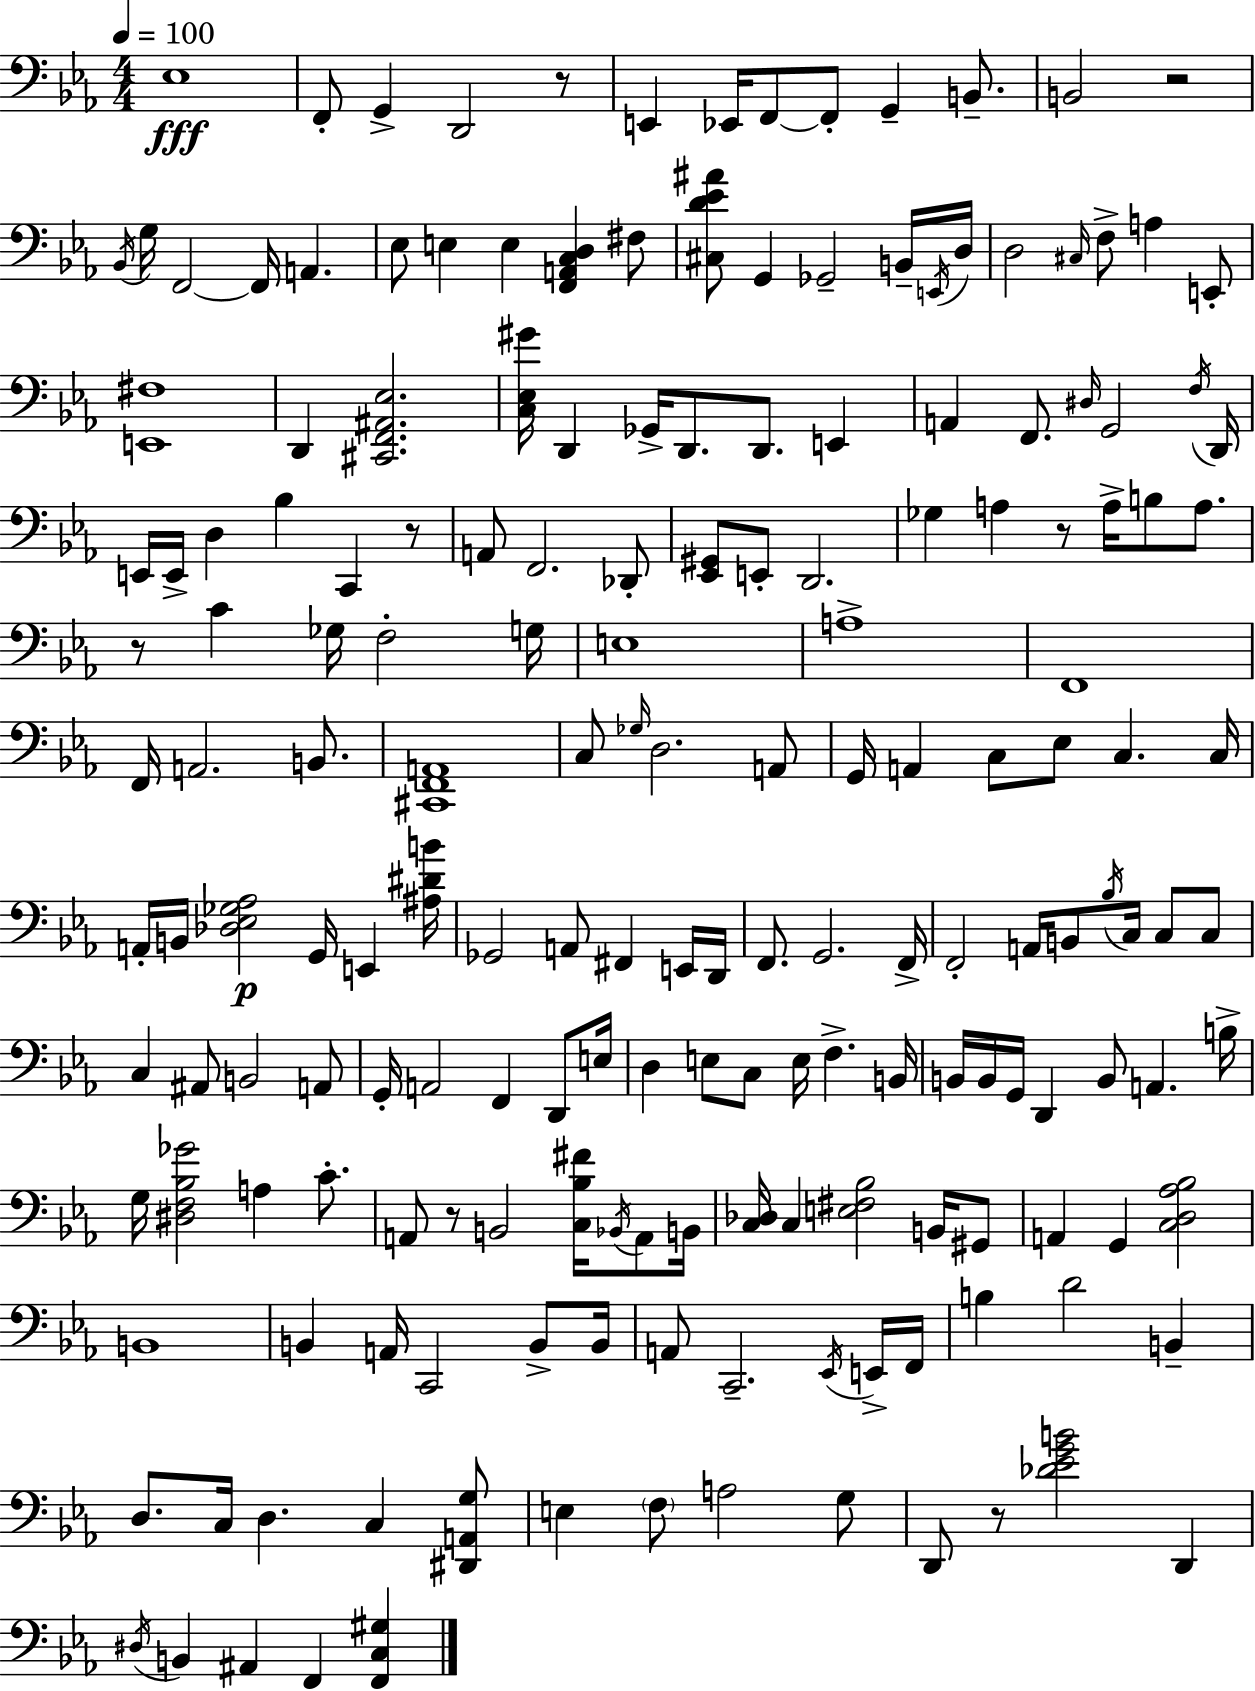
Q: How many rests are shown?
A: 7